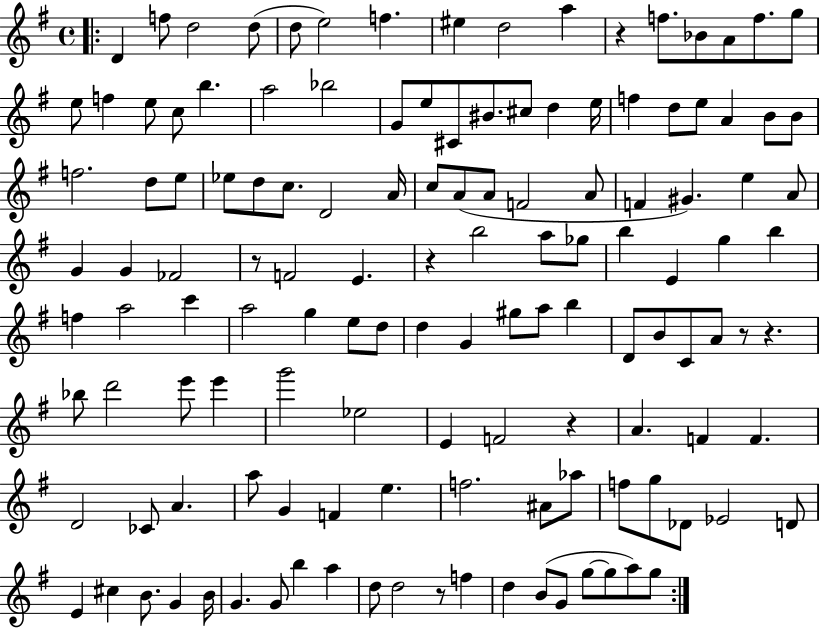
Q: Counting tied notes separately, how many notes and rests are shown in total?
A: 132